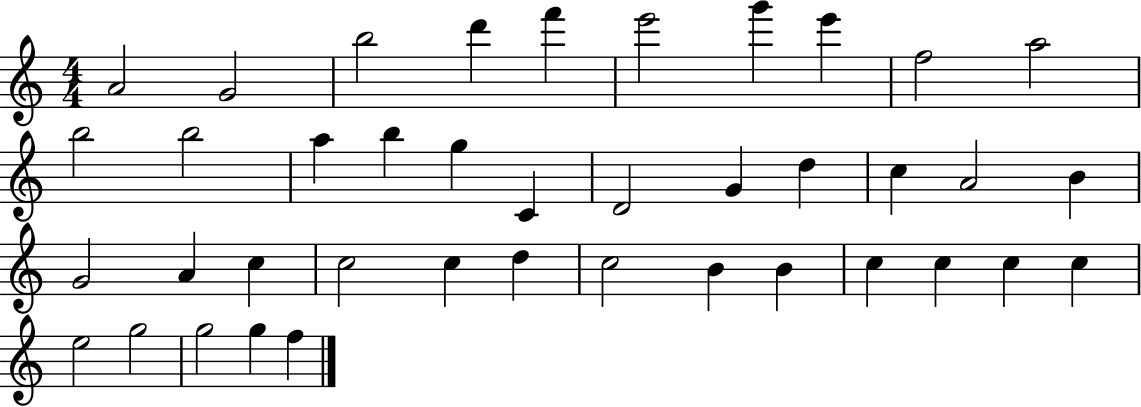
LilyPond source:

{
  \clef treble
  \numericTimeSignature
  \time 4/4
  \key c \major
  a'2 g'2 | b''2 d'''4 f'''4 | e'''2 g'''4 e'''4 | f''2 a''2 | \break b''2 b''2 | a''4 b''4 g''4 c'4 | d'2 g'4 d''4 | c''4 a'2 b'4 | \break g'2 a'4 c''4 | c''2 c''4 d''4 | c''2 b'4 b'4 | c''4 c''4 c''4 c''4 | \break e''2 g''2 | g''2 g''4 f''4 | \bar "|."
}